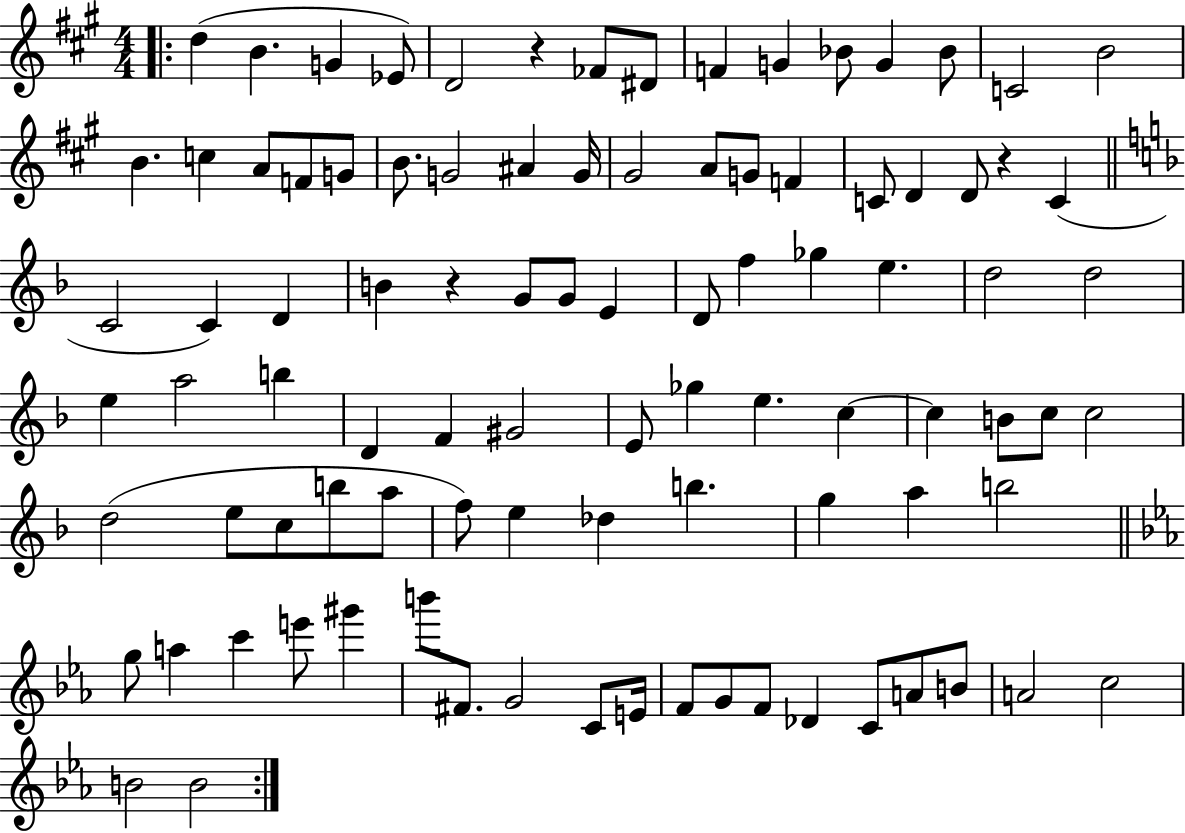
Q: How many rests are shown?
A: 3